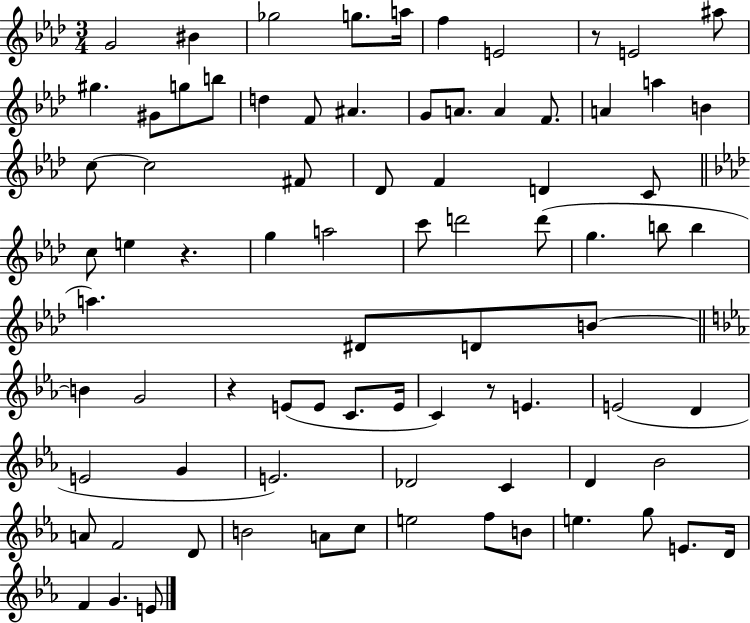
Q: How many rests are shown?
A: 4